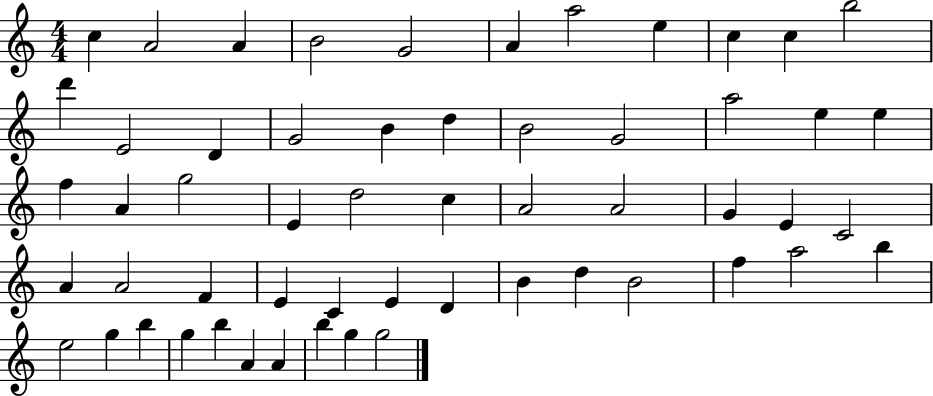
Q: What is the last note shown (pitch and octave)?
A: G5